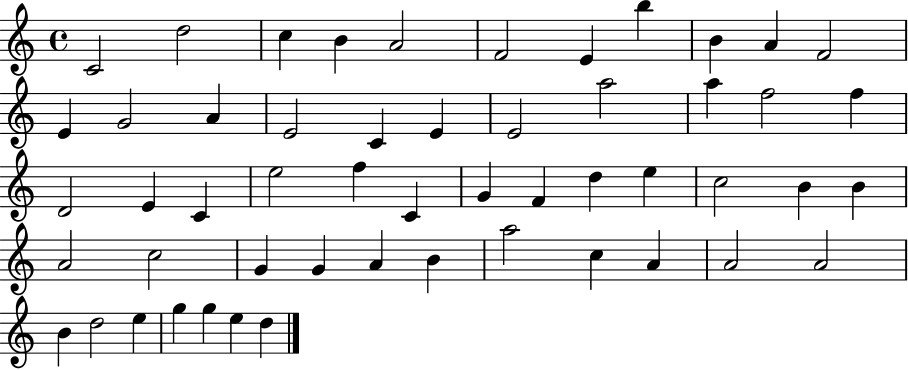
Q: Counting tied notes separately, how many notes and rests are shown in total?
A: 53